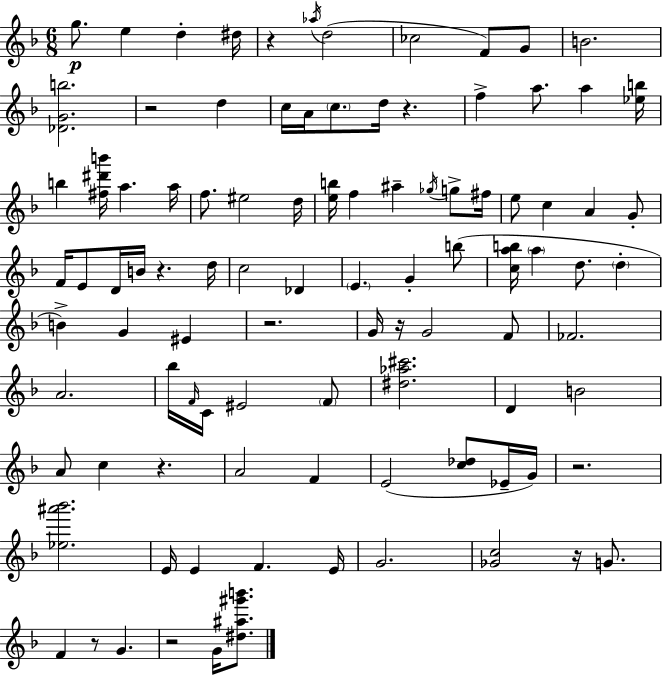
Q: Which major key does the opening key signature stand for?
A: F major